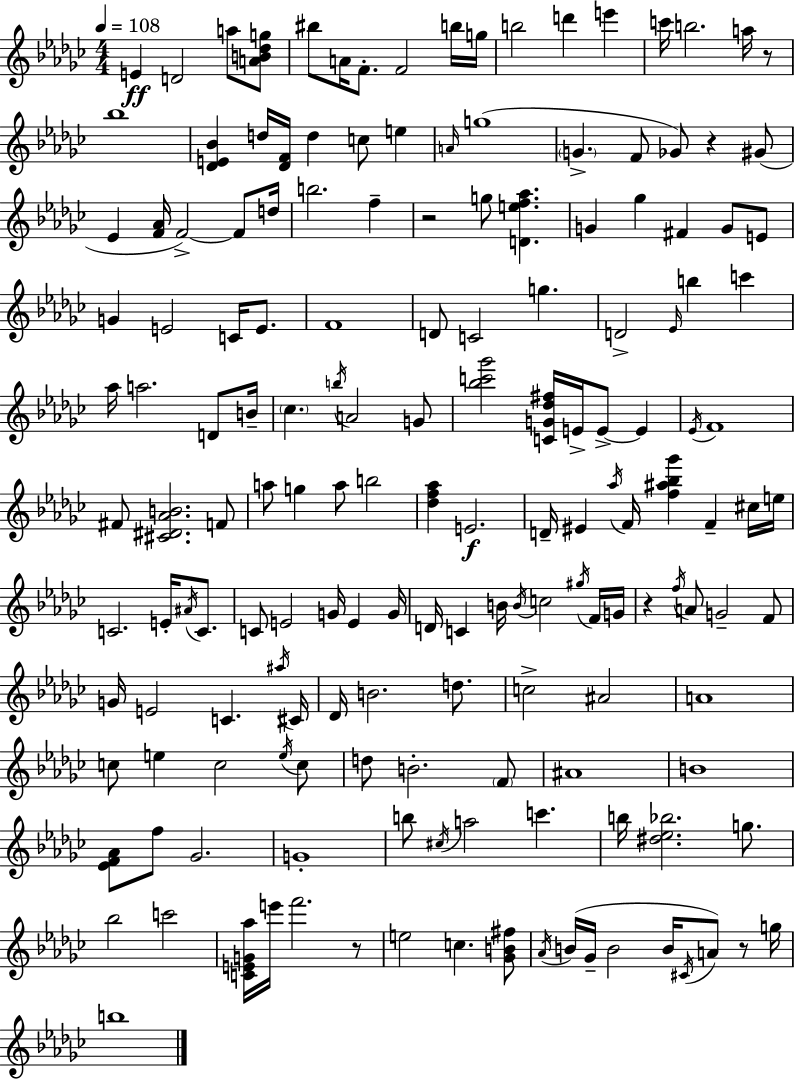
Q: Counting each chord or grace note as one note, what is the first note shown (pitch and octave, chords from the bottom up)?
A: E4